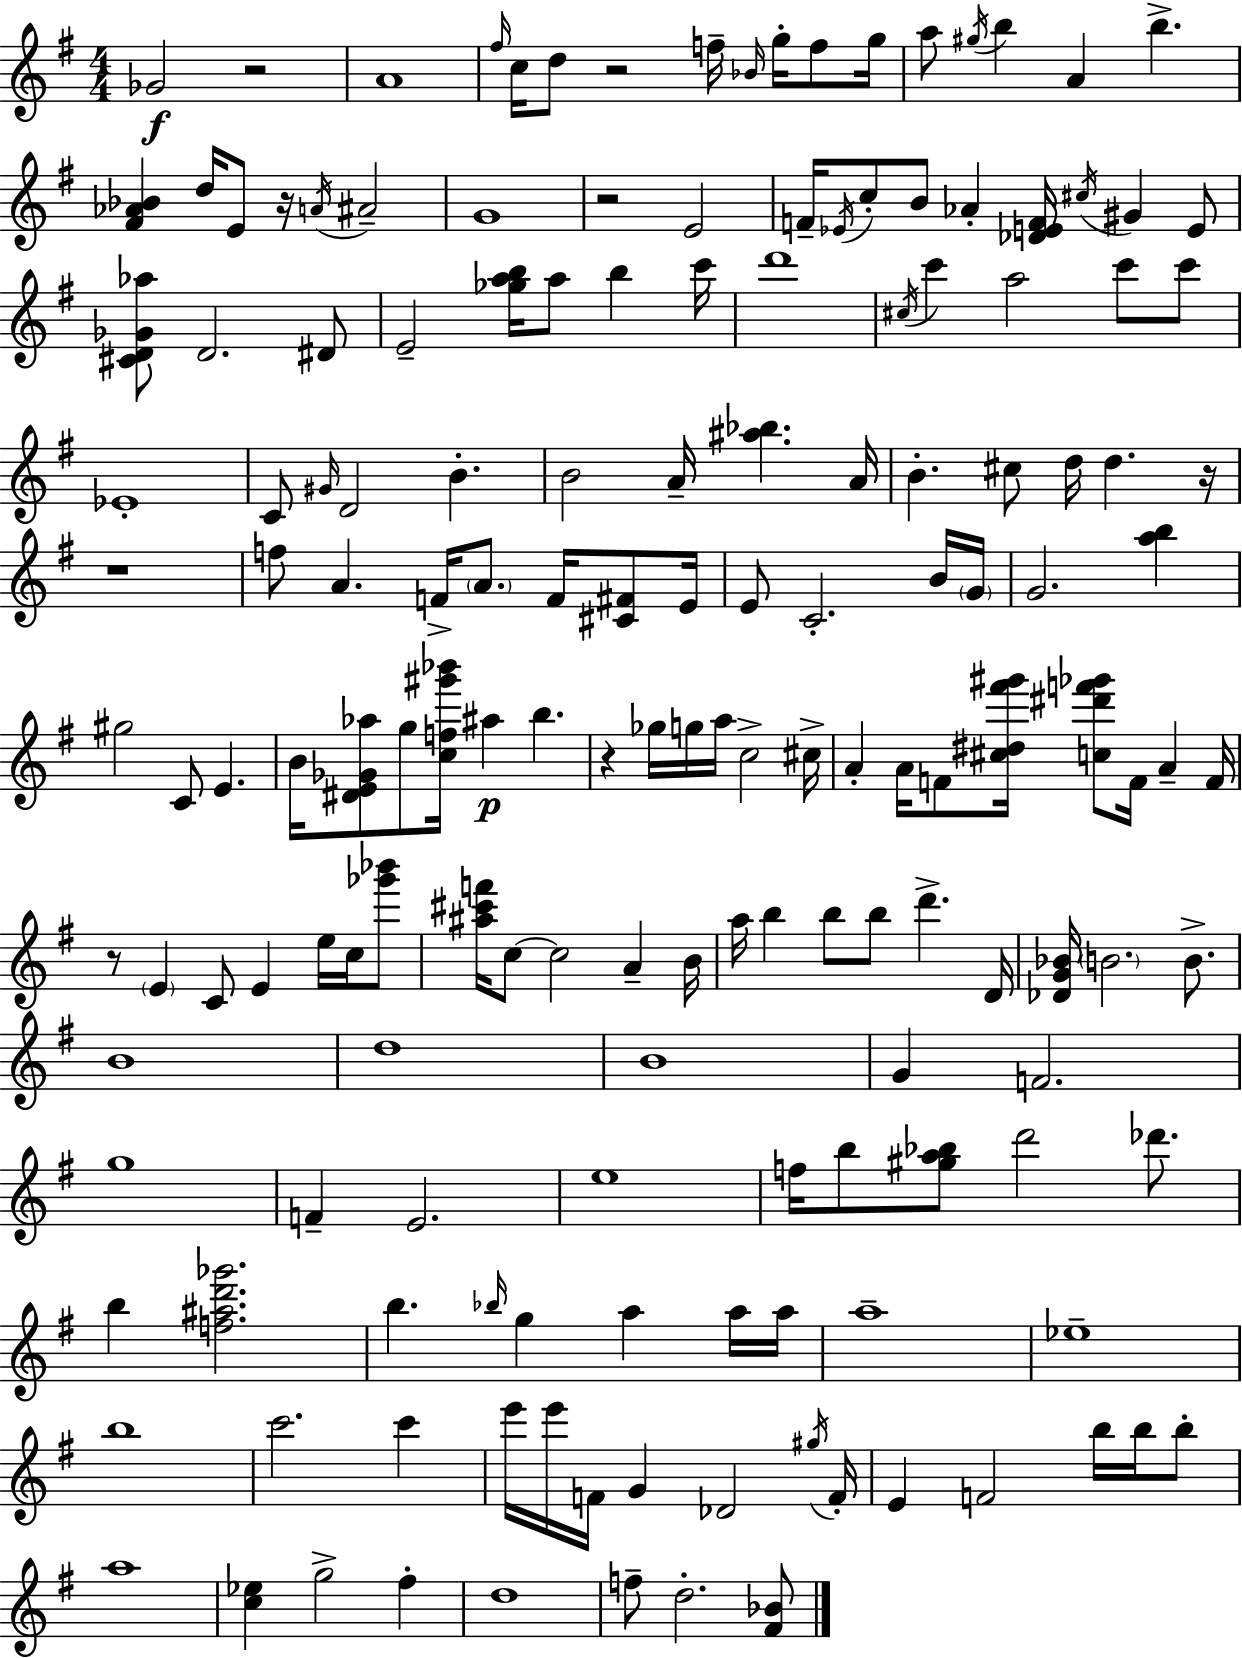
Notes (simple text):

Gb4/h R/h A4/w {F#5/s} C5/s D5/e R/h F5/s {Bb4/s} G5/s F5/e G5/s A5/e {G#5/s} B5/q A4/q B5/q. [F#4,Ab4,Bb4]/q D5/s E4/e R/s {A4/s} A#4/h G4/w R/h E4/h F4/s {Eb4/s} C5/e B4/e Ab4/q [Db4,E4,F4]/s {C#5/s} G#4/q E4/e [C#4,D4,Gb4,Ab5]/e D4/h. D#4/e E4/h [Gb5,A5,B5]/s A5/e B5/q C6/s D6/w {C#5/s} C6/q A5/h C6/e C6/e Eb4/w C4/e {G#4/s} D4/h B4/q. B4/h A4/s [A#5,Bb5]/q. A4/s B4/q. C#5/e D5/s D5/q. R/s R/w F5/e A4/q. F4/s A4/e. F4/s [C#4,F#4]/e E4/s E4/e C4/h. B4/s G4/s G4/h. [A5,B5]/q G#5/h C4/e E4/q. B4/s [D#4,E4,Gb4,Ab5]/e G5/e [C5,F5,G#6,Bb6]/s A#5/q B5/q. R/q Gb5/s G5/s A5/s C5/h C#5/s A4/q A4/s F4/e [C#5,D#5,F#6,G#6]/s [C5,D#6,F6,Gb6]/e F4/s A4/q F4/s R/e E4/q C4/e E4/q E5/s C5/s [Gb6,Bb6]/e [A#5,C#6,F6]/s C5/e C5/h A4/q B4/s A5/s B5/q B5/e B5/e D6/q. D4/s [Db4,G4,Bb4]/s B4/h. B4/e. B4/w D5/w B4/w G4/q F4/h. G5/w F4/q E4/h. E5/w F5/s B5/e [G#5,A5,Bb5]/e D6/h Db6/e. B5/q [F5,A#5,D6,Gb6]/h. B5/q. {Bb5/s} G5/q A5/q A5/s A5/s A5/w Eb5/w B5/w C6/h. C6/q E6/s E6/s F4/s G4/q Db4/h {G#5/s} F4/s E4/q F4/h B5/s B5/s B5/e A5/w [C5,Eb5]/q G5/h F#5/q D5/w F5/e D5/h. [F#4,Bb4]/e